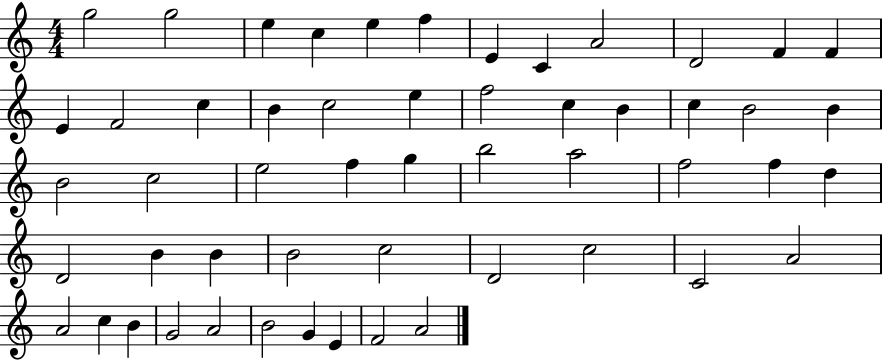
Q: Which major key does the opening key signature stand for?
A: C major